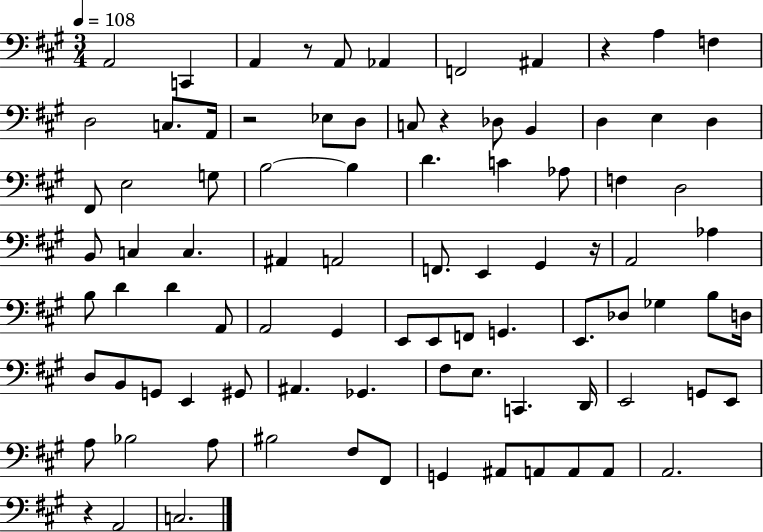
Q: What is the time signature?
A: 3/4